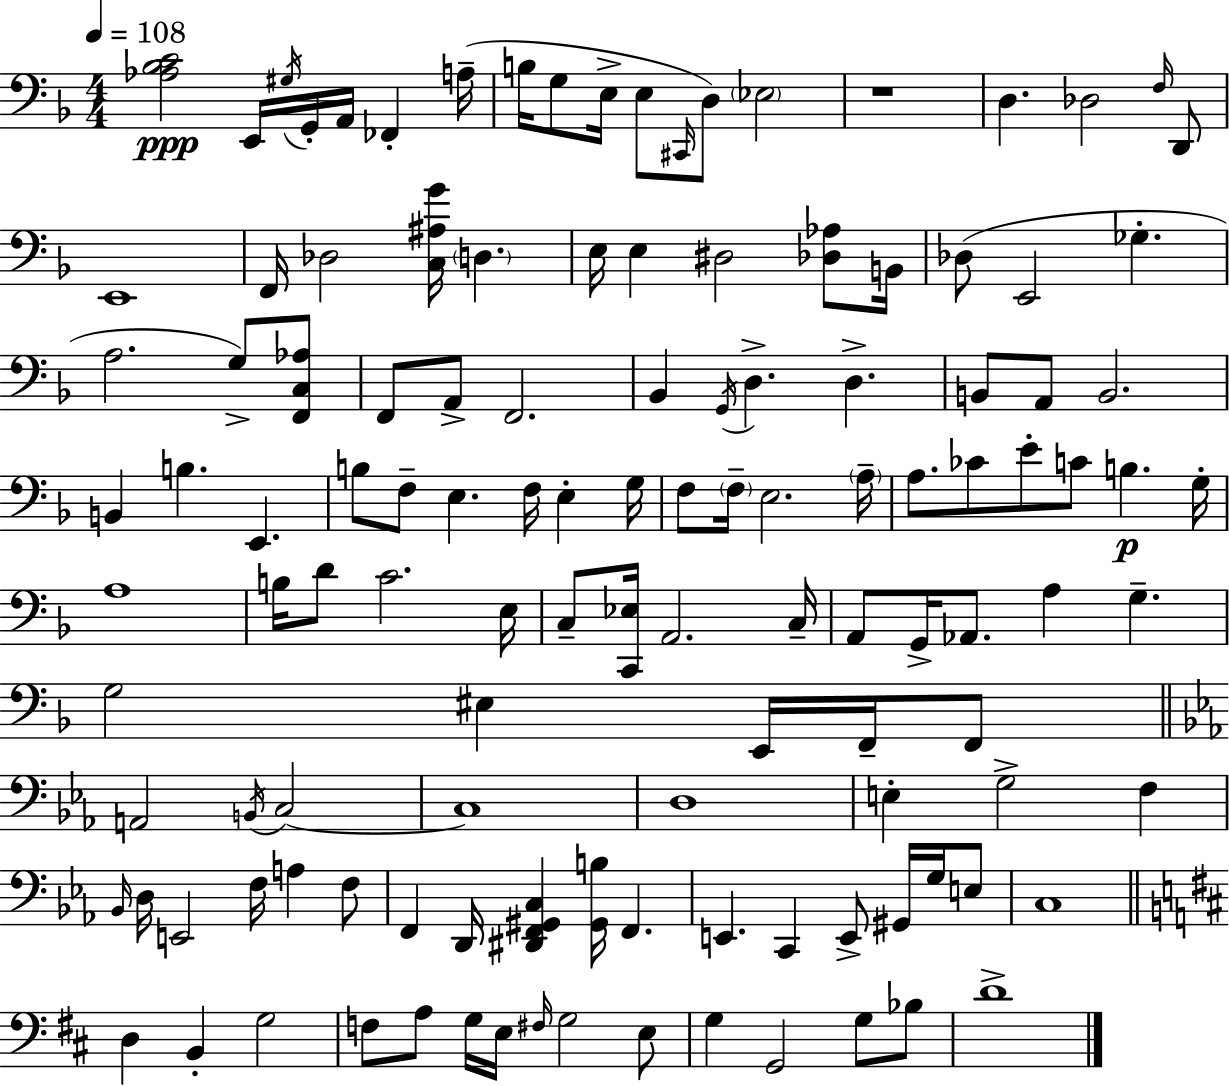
[Ab3,Bb3,C4]/h E2/s {G#3/s} G2/s A2/s Fb2/q A3/s B3/s G3/e E3/s E3/e {C#2/s} D3/e Eb3/h R/w D3/q. Db3/h {F3/s} D2/e E2/w F2/s Db3/h [C3,A#3,G4]/s D3/q. E3/s E3/q D#3/h [Db3,Ab3]/e B2/s Db3/e E2/h Gb3/q. A3/h. G3/e [F2,C3,Ab3]/e F2/e A2/e F2/h. Bb2/q {G2/s} D3/q. D3/q. B2/e A2/e B2/h. B2/q B3/q. E2/q. B3/e F3/e E3/q. F3/s E3/q G3/s F3/e F3/s E3/h. A3/s A3/e. Cb4/e E4/e C4/e B3/q. G3/s A3/w B3/s D4/e C4/h. E3/s C3/e [C2,Eb3]/s A2/h. C3/s A2/e G2/s Ab2/e. A3/q G3/q. G3/h E#3/q E2/s F2/s F2/e A2/h {B2/s} C3/h C3/w D3/w E3/q G3/h F3/q {Bb2/s} D3/s E2/h F3/s A3/q F3/e F2/q D2/s [D#2,F2,G#2,C3]/q [G#2,B3]/s F2/q. E2/q. C2/q E2/e G#2/s G3/s E3/e C3/w D3/q B2/q G3/h F3/e A3/e G3/s E3/s {F#3/s} G3/h E3/e G3/q G2/h G3/e Bb3/e D4/w